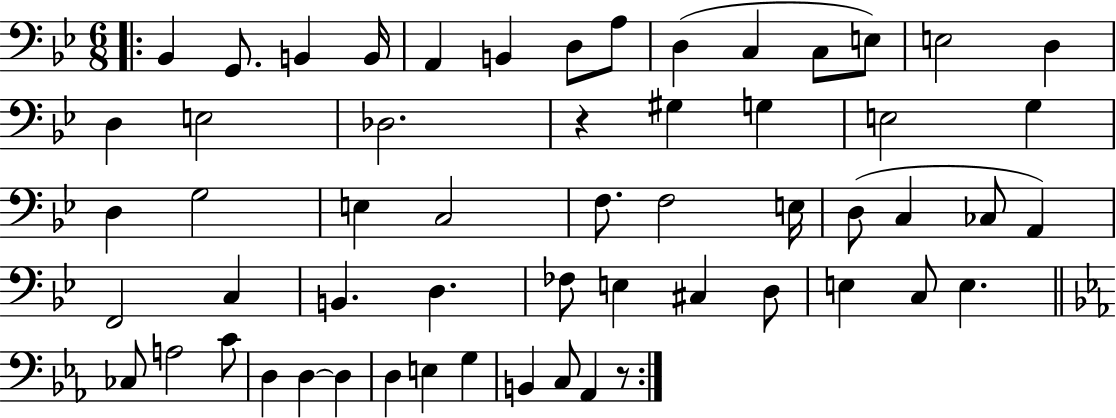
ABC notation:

X:1
T:
M:6/8
L:1/8
K:Bb clef=bass
|: B,,2 G,,3/2 =B,,2 =B,,/2 | A,,2 =B,,2 D, A, | (D,2 C,2 C, =E,) | =E,4 D,2 |
D,2 =E,4 | _D,6 | z2 ^G,2 =G,2 | =E,4 G,2 |
D,2 G,4 | =E,2 C,4 | F,3/2 F,4 =E,/2 | (D, C,2 _C, A,,2) |
F,,4 C,2 | =B,,3 D,3 | _F, =E,2 ^C,2 D, | =E,2 C, =E,3 ||
K:Cm clef=bass
_C, =A,4 =C | D,2 D,2- D,2 | D,2 =E,2 G,2 | =B,,2 C, A,,2 z :|